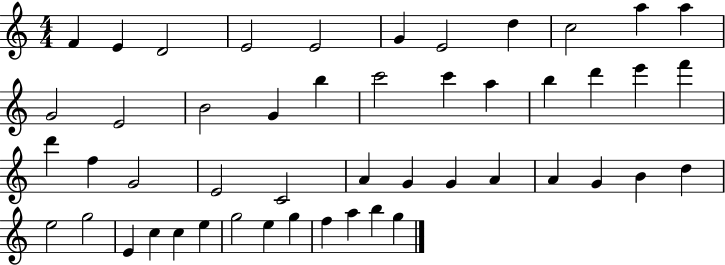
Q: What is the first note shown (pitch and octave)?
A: F4